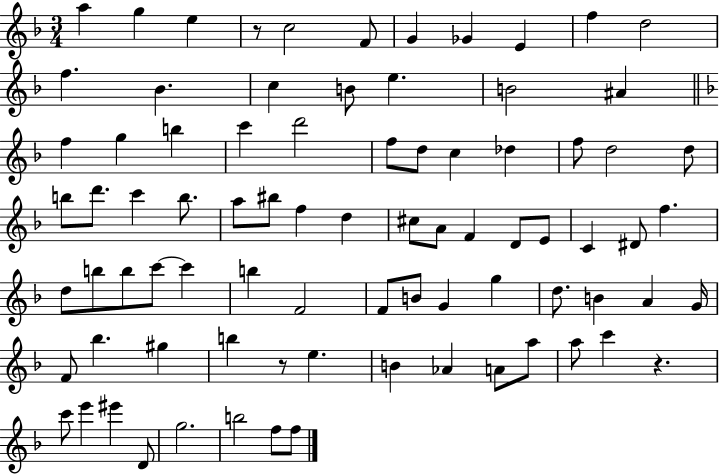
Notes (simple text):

A5/q G5/q E5/q R/e C5/h F4/e G4/q Gb4/q E4/q F5/q D5/h F5/q. Bb4/q. C5/q B4/e E5/q. B4/h A#4/q F5/q G5/q B5/q C6/q D6/h F5/e D5/e C5/q Db5/q F5/e D5/h D5/e B5/e D6/e. C6/q B5/e. A5/e B#5/e F5/q D5/q C#5/e A4/e F4/q D4/e E4/e C4/q D#4/e F5/q. D5/e B5/e B5/e C6/e C6/q B5/q F4/h F4/e B4/e G4/q G5/q D5/e. B4/q A4/q G4/s F4/e Bb5/q. G#5/q B5/q R/e E5/q. B4/q Ab4/q A4/e A5/e A5/e C6/q R/q. C6/e E6/q E#6/q D4/e G5/h. B5/h F5/e F5/e